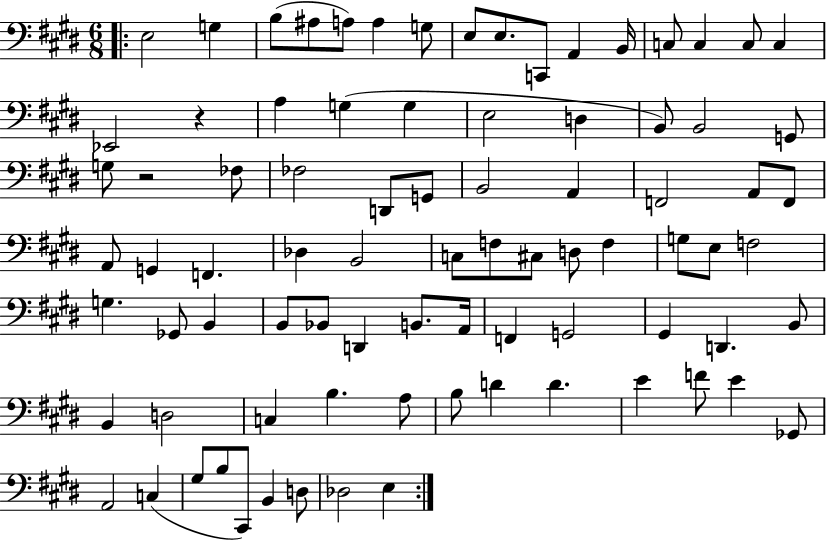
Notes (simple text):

E3/h G3/q B3/e A#3/e A3/e A3/q G3/e E3/e E3/e. C2/e A2/q B2/s C3/e C3/q C3/e C3/q Eb2/h R/q A3/q G3/q G3/q E3/h D3/q B2/e B2/h G2/e G3/e R/h Fb3/e Fb3/h D2/e G2/e B2/h A2/q F2/h A2/e F2/e A2/e G2/q F2/q. Db3/q B2/h C3/e F3/e C#3/e D3/e F3/q G3/e E3/e F3/h G3/q. Gb2/e B2/q B2/e Bb2/e D2/q B2/e. A2/s F2/q G2/h G#2/q D2/q. B2/e B2/q D3/h C3/q B3/q. A3/e B3/e D4/q D4/q. E4/q F4/e E4/q Gb2/e A2/h C3/q G#3/e B3/e C#2/e B2/q D3/e Db3/h E3/q